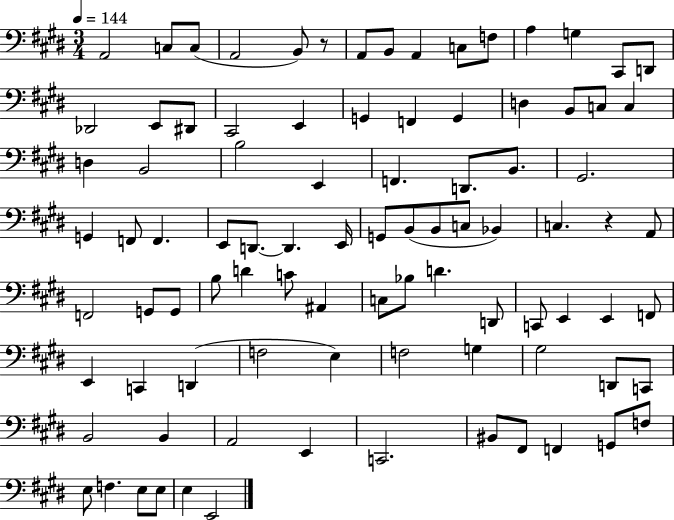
X:1
T:
M:3/4
L:1/8
Q:1/4=144
K:E clef=bass
A,,4 =C, (=C, | A,,4 B,,) z | A,, B,, A,,2 =C, =F, | A,2 =G,2 C,, =D,, |
_D,,4 E,, ^D,, | C,,4 E,,2 | =G,,2 =F,,2 =G,,2 | =D,2 B,, =C, =C,2 |
=D,2 B,,4 | B,4 E,,2 | =F,,3 =D,,3/2 B,,3/2 | G,,6 |
=G,,2 =F,, =F,,3 | E,, =D,,3/2- =D,,3 E,,/2 | =G,, (B,, B,, =C, _B,,2) | =C,3 z2 A,, |
=F,,4 =G,, =G,, | B, =D2 =C ^A,,2 | =C, _B, =D3 =D,, | =C,, E,,2 E,,2 =F,, |
E,,2 =C,,2 (=D,,2 | =F,4 E,2) | =F,4 =G,2 | G,4 =D,, =C,, |
B,,4 B,,2 | A,,4 E,,2 | =C,,6 | ^B,, F,, =F,,2 =G,, =F, |
E, =F,3 E, E, | E,2 E,,4 |]